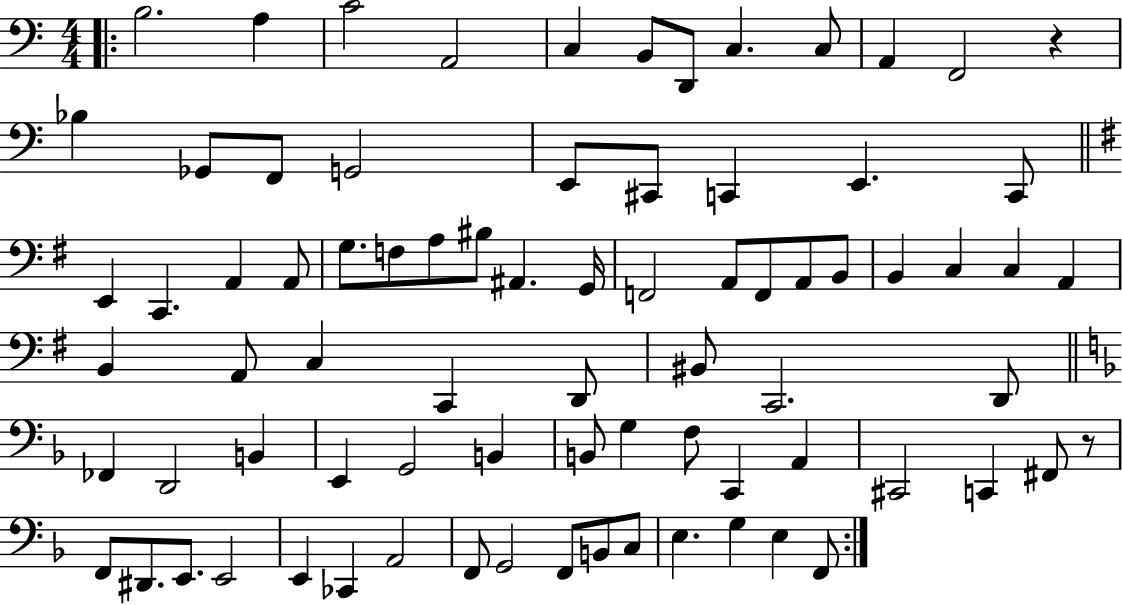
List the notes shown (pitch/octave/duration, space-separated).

B3/h. A3/q C4/h A2/h C3/q B2/e D2/e C3/q. C3/e A2/q F2/h R/q Bb3/q Gb2/e F2/e G2/h E2/e C#2/e C2/q E2/q. C2/e E2/q C2/q. A2/q A2/e G3/e. F3/e A3/e B#3/e A#2/q. G2/s F2/h A2/e F2/e A2/e B2/e B2/q C3/q C3/q A2/q B2/q A2/e C3/q C2/q D2/e B#2/e C2/h. D2/e Fb2/q D2/h B2/q E2/q G2/h B2/q B2/e G3/q F3/e C2/q A2/q C#2/h C2/q F#2/e R/e F2/e D#2/e. E2/e. E2/h E2/q Cb2/q A2/h F2/e G2/h F2/e B2/e C3/e E3/q. G3/q E3/q F2/e